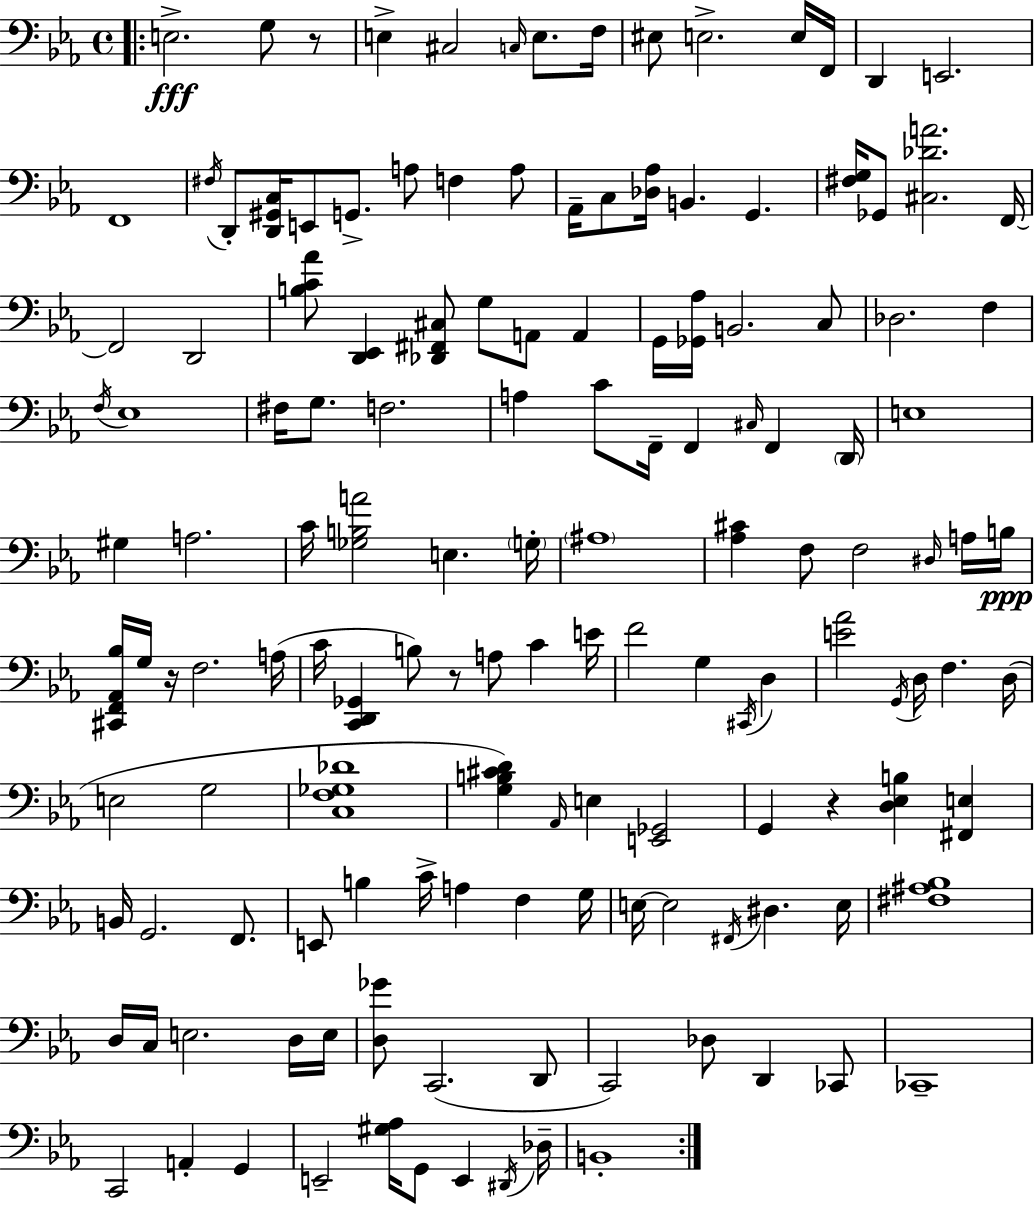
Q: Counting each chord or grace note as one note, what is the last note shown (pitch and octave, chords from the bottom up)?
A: B2